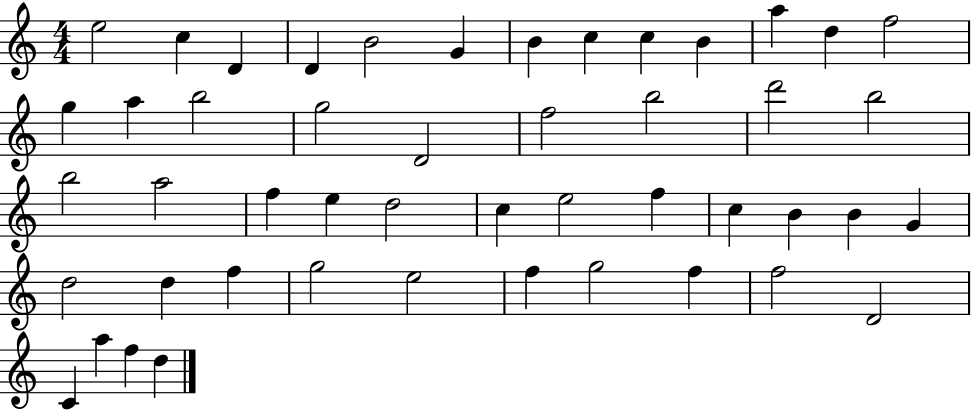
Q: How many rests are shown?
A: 0